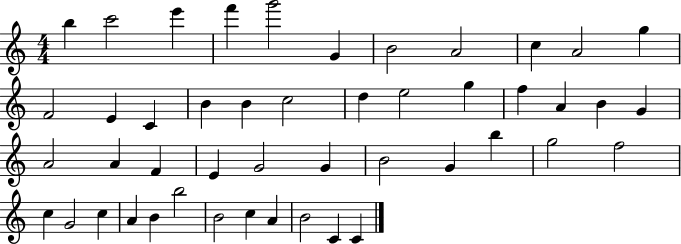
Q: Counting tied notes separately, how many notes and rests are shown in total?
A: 47